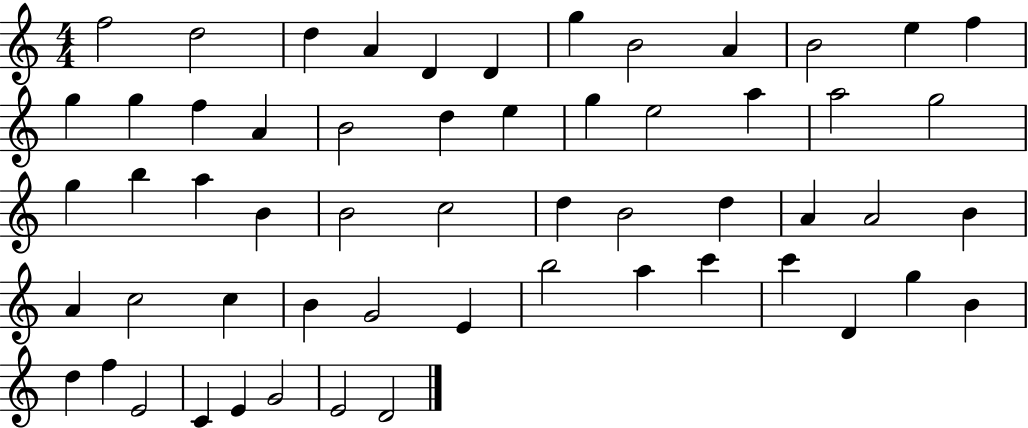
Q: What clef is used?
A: treble